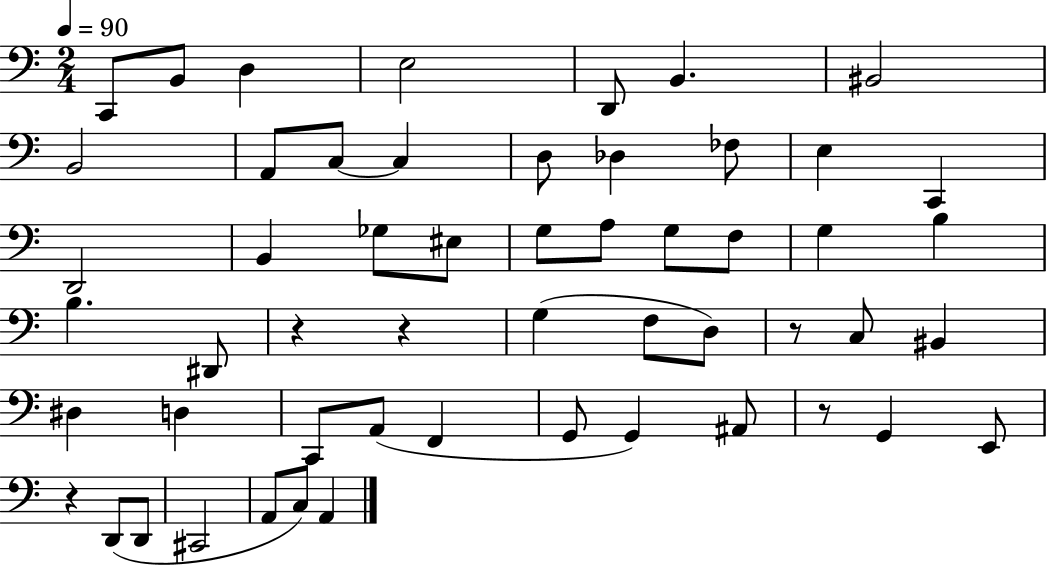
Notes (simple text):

C2/e B2/e D3/q E3/h D2/e B2/q. B#2/h B2/h A2/e C3/e C3/q D3/e Db3/q Fb3/e E3/q C2/q D2/h B2/q Gb3/e E#3/e G3/e A3/e G3/e F3/e G3/q B3/q B3/q. D#2/e R/q R/q G3/q F3/e D3/e R/e C3/e B#2/q D#3/q D3/q C2/e A2/e F2/q G2/e G2/q A#2/e R/e G2/q E2/e R/q D2/e D2/e C#2/h A2/e C3/e A2/q